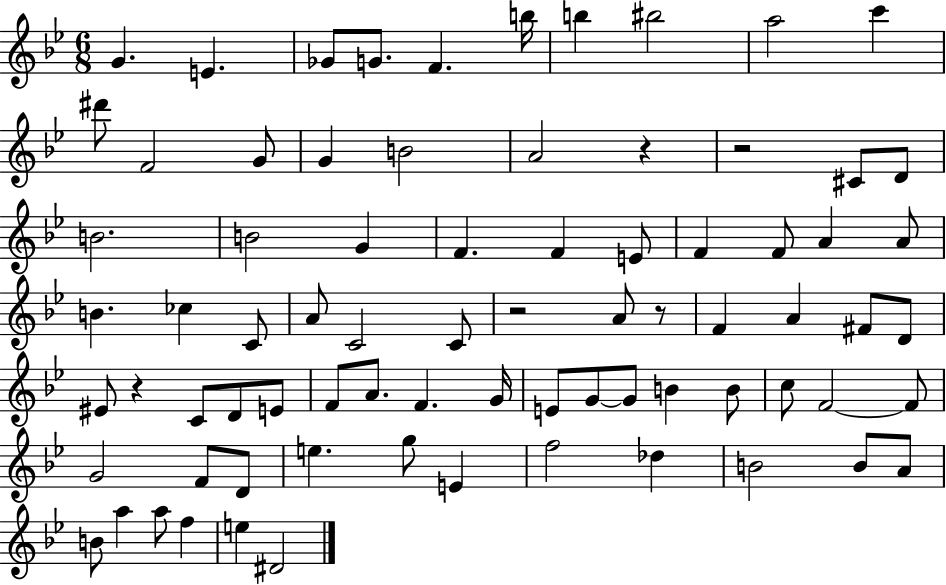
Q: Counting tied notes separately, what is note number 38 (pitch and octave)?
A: F#4